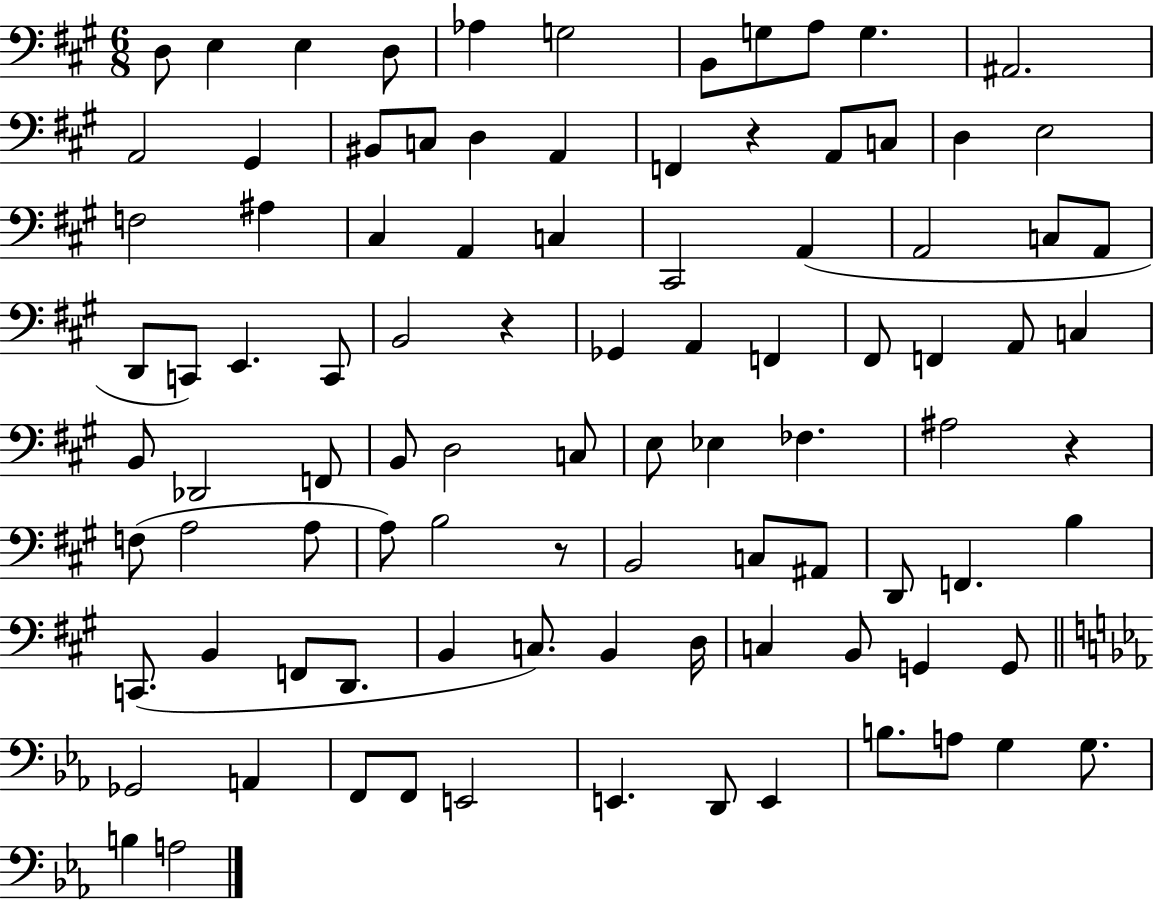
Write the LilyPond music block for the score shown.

{
  \clef bass
  \numericTimeSignature
  \time 6/8
  \key a \major
  d8 e4 e4 d8 | aes4 g2 | b,8 g8 a8 g4. | ais,2. | \break a,2 gis,4 | bis,8 c8 d4 a,4 | f,4 r4 a,8 c8 | d4 e2 | \break f2 ais4 | cis4 a,4 c4 | cis,2 a,4( | a,2 c8 a,8 | \break d,8 c,8) e,4. c,8 | b,2 r4 | ges,4 a,4 f,4 | fis,8 f,4 a,8 c4 | \break b,8 des,2 f,8 | b,8 d2 c8 | e8 ees4 fes4. | ais2 r4 | \break f8( a2 a8 | a8) b2 r8 | b,2 c8 ais,8 | d,8 f,4. b4 | \break c,8.( b,4 f,8 d,8. | b,4 c8.) b,4 d16 | c4 b,8 g,4 g,8 | \bar "||" \break \key ees \major ges,2 a,4 | f,8 f,8 e,2 | e,4. d,8 e,4 | b8. a8 g4 g8. | \break b4 a2 | \bar "|."
}